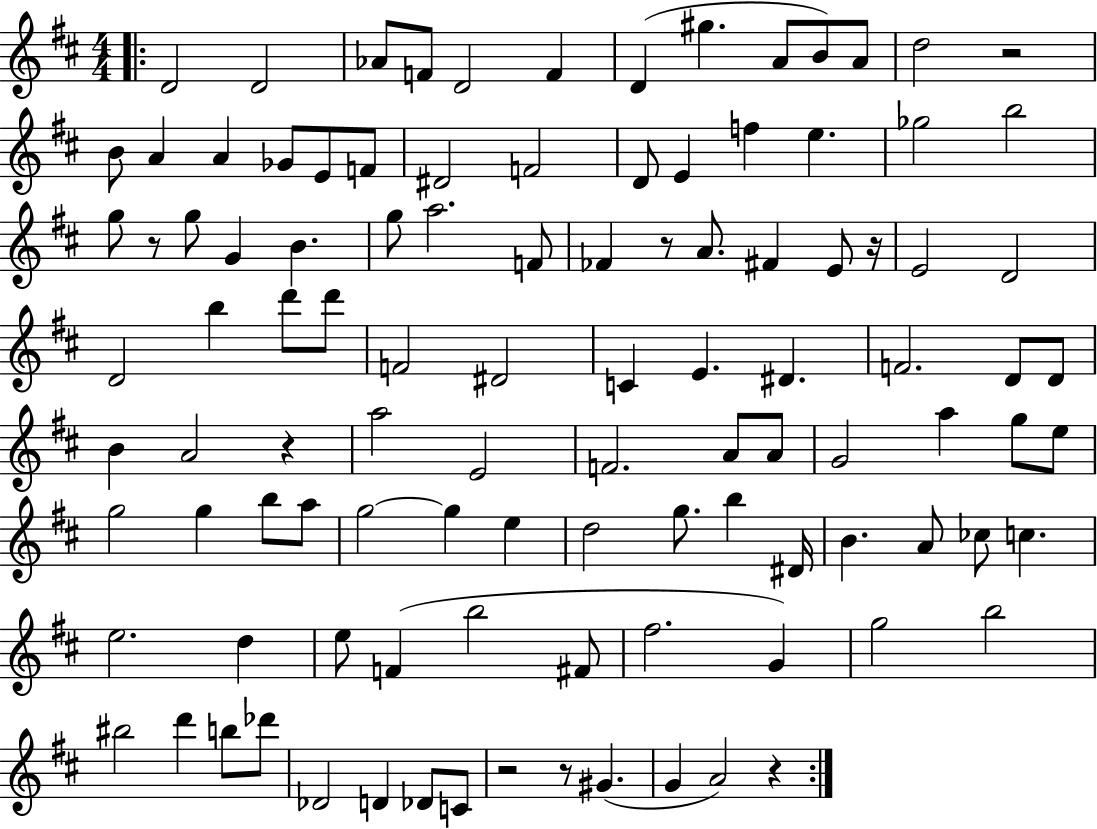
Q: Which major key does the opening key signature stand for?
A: D major